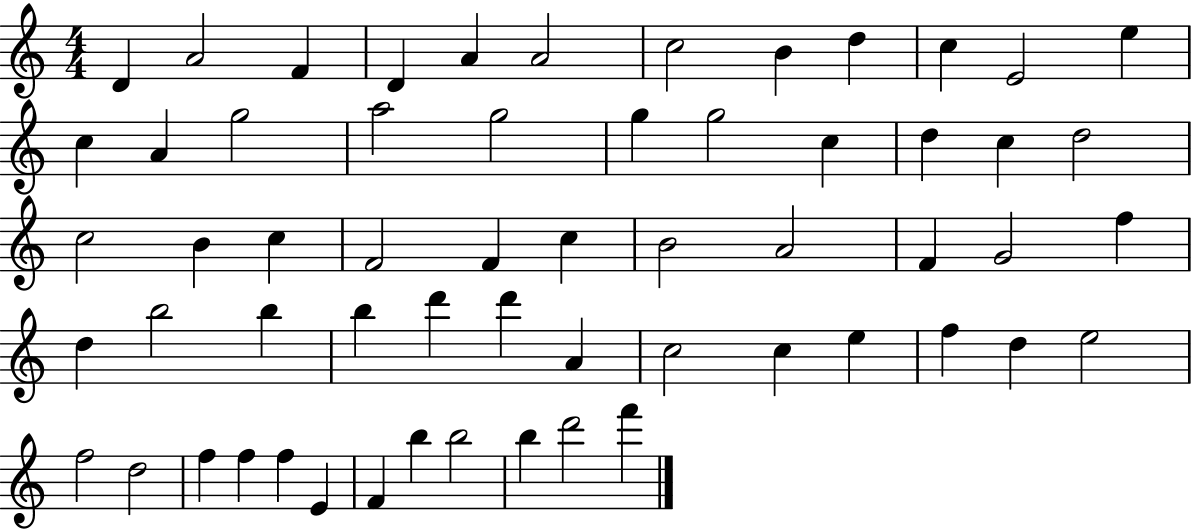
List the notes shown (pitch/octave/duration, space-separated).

D4/q A4/h F4/q D4/q A4/q A4/h C5/h B4/q D5/q C5/q E4/h E5/q C5/q A4/q G5/h A5/h G5/h G5/q G5/h C5/q D5/q C5/q D5/h C5/h B4/q C5/q F4/h F4/q C5/q B4/h A4/h F4/q G4/h F5/q D5/q B5/h B5/q B5/q D6/q D6/q A4/q C5/h C5/q E5/q F5/q D5/q E5/h F5/h D5/h F5/q F5/q F5/q E4/q F4/q B5/q B5/h B5/q D6/h F6/q